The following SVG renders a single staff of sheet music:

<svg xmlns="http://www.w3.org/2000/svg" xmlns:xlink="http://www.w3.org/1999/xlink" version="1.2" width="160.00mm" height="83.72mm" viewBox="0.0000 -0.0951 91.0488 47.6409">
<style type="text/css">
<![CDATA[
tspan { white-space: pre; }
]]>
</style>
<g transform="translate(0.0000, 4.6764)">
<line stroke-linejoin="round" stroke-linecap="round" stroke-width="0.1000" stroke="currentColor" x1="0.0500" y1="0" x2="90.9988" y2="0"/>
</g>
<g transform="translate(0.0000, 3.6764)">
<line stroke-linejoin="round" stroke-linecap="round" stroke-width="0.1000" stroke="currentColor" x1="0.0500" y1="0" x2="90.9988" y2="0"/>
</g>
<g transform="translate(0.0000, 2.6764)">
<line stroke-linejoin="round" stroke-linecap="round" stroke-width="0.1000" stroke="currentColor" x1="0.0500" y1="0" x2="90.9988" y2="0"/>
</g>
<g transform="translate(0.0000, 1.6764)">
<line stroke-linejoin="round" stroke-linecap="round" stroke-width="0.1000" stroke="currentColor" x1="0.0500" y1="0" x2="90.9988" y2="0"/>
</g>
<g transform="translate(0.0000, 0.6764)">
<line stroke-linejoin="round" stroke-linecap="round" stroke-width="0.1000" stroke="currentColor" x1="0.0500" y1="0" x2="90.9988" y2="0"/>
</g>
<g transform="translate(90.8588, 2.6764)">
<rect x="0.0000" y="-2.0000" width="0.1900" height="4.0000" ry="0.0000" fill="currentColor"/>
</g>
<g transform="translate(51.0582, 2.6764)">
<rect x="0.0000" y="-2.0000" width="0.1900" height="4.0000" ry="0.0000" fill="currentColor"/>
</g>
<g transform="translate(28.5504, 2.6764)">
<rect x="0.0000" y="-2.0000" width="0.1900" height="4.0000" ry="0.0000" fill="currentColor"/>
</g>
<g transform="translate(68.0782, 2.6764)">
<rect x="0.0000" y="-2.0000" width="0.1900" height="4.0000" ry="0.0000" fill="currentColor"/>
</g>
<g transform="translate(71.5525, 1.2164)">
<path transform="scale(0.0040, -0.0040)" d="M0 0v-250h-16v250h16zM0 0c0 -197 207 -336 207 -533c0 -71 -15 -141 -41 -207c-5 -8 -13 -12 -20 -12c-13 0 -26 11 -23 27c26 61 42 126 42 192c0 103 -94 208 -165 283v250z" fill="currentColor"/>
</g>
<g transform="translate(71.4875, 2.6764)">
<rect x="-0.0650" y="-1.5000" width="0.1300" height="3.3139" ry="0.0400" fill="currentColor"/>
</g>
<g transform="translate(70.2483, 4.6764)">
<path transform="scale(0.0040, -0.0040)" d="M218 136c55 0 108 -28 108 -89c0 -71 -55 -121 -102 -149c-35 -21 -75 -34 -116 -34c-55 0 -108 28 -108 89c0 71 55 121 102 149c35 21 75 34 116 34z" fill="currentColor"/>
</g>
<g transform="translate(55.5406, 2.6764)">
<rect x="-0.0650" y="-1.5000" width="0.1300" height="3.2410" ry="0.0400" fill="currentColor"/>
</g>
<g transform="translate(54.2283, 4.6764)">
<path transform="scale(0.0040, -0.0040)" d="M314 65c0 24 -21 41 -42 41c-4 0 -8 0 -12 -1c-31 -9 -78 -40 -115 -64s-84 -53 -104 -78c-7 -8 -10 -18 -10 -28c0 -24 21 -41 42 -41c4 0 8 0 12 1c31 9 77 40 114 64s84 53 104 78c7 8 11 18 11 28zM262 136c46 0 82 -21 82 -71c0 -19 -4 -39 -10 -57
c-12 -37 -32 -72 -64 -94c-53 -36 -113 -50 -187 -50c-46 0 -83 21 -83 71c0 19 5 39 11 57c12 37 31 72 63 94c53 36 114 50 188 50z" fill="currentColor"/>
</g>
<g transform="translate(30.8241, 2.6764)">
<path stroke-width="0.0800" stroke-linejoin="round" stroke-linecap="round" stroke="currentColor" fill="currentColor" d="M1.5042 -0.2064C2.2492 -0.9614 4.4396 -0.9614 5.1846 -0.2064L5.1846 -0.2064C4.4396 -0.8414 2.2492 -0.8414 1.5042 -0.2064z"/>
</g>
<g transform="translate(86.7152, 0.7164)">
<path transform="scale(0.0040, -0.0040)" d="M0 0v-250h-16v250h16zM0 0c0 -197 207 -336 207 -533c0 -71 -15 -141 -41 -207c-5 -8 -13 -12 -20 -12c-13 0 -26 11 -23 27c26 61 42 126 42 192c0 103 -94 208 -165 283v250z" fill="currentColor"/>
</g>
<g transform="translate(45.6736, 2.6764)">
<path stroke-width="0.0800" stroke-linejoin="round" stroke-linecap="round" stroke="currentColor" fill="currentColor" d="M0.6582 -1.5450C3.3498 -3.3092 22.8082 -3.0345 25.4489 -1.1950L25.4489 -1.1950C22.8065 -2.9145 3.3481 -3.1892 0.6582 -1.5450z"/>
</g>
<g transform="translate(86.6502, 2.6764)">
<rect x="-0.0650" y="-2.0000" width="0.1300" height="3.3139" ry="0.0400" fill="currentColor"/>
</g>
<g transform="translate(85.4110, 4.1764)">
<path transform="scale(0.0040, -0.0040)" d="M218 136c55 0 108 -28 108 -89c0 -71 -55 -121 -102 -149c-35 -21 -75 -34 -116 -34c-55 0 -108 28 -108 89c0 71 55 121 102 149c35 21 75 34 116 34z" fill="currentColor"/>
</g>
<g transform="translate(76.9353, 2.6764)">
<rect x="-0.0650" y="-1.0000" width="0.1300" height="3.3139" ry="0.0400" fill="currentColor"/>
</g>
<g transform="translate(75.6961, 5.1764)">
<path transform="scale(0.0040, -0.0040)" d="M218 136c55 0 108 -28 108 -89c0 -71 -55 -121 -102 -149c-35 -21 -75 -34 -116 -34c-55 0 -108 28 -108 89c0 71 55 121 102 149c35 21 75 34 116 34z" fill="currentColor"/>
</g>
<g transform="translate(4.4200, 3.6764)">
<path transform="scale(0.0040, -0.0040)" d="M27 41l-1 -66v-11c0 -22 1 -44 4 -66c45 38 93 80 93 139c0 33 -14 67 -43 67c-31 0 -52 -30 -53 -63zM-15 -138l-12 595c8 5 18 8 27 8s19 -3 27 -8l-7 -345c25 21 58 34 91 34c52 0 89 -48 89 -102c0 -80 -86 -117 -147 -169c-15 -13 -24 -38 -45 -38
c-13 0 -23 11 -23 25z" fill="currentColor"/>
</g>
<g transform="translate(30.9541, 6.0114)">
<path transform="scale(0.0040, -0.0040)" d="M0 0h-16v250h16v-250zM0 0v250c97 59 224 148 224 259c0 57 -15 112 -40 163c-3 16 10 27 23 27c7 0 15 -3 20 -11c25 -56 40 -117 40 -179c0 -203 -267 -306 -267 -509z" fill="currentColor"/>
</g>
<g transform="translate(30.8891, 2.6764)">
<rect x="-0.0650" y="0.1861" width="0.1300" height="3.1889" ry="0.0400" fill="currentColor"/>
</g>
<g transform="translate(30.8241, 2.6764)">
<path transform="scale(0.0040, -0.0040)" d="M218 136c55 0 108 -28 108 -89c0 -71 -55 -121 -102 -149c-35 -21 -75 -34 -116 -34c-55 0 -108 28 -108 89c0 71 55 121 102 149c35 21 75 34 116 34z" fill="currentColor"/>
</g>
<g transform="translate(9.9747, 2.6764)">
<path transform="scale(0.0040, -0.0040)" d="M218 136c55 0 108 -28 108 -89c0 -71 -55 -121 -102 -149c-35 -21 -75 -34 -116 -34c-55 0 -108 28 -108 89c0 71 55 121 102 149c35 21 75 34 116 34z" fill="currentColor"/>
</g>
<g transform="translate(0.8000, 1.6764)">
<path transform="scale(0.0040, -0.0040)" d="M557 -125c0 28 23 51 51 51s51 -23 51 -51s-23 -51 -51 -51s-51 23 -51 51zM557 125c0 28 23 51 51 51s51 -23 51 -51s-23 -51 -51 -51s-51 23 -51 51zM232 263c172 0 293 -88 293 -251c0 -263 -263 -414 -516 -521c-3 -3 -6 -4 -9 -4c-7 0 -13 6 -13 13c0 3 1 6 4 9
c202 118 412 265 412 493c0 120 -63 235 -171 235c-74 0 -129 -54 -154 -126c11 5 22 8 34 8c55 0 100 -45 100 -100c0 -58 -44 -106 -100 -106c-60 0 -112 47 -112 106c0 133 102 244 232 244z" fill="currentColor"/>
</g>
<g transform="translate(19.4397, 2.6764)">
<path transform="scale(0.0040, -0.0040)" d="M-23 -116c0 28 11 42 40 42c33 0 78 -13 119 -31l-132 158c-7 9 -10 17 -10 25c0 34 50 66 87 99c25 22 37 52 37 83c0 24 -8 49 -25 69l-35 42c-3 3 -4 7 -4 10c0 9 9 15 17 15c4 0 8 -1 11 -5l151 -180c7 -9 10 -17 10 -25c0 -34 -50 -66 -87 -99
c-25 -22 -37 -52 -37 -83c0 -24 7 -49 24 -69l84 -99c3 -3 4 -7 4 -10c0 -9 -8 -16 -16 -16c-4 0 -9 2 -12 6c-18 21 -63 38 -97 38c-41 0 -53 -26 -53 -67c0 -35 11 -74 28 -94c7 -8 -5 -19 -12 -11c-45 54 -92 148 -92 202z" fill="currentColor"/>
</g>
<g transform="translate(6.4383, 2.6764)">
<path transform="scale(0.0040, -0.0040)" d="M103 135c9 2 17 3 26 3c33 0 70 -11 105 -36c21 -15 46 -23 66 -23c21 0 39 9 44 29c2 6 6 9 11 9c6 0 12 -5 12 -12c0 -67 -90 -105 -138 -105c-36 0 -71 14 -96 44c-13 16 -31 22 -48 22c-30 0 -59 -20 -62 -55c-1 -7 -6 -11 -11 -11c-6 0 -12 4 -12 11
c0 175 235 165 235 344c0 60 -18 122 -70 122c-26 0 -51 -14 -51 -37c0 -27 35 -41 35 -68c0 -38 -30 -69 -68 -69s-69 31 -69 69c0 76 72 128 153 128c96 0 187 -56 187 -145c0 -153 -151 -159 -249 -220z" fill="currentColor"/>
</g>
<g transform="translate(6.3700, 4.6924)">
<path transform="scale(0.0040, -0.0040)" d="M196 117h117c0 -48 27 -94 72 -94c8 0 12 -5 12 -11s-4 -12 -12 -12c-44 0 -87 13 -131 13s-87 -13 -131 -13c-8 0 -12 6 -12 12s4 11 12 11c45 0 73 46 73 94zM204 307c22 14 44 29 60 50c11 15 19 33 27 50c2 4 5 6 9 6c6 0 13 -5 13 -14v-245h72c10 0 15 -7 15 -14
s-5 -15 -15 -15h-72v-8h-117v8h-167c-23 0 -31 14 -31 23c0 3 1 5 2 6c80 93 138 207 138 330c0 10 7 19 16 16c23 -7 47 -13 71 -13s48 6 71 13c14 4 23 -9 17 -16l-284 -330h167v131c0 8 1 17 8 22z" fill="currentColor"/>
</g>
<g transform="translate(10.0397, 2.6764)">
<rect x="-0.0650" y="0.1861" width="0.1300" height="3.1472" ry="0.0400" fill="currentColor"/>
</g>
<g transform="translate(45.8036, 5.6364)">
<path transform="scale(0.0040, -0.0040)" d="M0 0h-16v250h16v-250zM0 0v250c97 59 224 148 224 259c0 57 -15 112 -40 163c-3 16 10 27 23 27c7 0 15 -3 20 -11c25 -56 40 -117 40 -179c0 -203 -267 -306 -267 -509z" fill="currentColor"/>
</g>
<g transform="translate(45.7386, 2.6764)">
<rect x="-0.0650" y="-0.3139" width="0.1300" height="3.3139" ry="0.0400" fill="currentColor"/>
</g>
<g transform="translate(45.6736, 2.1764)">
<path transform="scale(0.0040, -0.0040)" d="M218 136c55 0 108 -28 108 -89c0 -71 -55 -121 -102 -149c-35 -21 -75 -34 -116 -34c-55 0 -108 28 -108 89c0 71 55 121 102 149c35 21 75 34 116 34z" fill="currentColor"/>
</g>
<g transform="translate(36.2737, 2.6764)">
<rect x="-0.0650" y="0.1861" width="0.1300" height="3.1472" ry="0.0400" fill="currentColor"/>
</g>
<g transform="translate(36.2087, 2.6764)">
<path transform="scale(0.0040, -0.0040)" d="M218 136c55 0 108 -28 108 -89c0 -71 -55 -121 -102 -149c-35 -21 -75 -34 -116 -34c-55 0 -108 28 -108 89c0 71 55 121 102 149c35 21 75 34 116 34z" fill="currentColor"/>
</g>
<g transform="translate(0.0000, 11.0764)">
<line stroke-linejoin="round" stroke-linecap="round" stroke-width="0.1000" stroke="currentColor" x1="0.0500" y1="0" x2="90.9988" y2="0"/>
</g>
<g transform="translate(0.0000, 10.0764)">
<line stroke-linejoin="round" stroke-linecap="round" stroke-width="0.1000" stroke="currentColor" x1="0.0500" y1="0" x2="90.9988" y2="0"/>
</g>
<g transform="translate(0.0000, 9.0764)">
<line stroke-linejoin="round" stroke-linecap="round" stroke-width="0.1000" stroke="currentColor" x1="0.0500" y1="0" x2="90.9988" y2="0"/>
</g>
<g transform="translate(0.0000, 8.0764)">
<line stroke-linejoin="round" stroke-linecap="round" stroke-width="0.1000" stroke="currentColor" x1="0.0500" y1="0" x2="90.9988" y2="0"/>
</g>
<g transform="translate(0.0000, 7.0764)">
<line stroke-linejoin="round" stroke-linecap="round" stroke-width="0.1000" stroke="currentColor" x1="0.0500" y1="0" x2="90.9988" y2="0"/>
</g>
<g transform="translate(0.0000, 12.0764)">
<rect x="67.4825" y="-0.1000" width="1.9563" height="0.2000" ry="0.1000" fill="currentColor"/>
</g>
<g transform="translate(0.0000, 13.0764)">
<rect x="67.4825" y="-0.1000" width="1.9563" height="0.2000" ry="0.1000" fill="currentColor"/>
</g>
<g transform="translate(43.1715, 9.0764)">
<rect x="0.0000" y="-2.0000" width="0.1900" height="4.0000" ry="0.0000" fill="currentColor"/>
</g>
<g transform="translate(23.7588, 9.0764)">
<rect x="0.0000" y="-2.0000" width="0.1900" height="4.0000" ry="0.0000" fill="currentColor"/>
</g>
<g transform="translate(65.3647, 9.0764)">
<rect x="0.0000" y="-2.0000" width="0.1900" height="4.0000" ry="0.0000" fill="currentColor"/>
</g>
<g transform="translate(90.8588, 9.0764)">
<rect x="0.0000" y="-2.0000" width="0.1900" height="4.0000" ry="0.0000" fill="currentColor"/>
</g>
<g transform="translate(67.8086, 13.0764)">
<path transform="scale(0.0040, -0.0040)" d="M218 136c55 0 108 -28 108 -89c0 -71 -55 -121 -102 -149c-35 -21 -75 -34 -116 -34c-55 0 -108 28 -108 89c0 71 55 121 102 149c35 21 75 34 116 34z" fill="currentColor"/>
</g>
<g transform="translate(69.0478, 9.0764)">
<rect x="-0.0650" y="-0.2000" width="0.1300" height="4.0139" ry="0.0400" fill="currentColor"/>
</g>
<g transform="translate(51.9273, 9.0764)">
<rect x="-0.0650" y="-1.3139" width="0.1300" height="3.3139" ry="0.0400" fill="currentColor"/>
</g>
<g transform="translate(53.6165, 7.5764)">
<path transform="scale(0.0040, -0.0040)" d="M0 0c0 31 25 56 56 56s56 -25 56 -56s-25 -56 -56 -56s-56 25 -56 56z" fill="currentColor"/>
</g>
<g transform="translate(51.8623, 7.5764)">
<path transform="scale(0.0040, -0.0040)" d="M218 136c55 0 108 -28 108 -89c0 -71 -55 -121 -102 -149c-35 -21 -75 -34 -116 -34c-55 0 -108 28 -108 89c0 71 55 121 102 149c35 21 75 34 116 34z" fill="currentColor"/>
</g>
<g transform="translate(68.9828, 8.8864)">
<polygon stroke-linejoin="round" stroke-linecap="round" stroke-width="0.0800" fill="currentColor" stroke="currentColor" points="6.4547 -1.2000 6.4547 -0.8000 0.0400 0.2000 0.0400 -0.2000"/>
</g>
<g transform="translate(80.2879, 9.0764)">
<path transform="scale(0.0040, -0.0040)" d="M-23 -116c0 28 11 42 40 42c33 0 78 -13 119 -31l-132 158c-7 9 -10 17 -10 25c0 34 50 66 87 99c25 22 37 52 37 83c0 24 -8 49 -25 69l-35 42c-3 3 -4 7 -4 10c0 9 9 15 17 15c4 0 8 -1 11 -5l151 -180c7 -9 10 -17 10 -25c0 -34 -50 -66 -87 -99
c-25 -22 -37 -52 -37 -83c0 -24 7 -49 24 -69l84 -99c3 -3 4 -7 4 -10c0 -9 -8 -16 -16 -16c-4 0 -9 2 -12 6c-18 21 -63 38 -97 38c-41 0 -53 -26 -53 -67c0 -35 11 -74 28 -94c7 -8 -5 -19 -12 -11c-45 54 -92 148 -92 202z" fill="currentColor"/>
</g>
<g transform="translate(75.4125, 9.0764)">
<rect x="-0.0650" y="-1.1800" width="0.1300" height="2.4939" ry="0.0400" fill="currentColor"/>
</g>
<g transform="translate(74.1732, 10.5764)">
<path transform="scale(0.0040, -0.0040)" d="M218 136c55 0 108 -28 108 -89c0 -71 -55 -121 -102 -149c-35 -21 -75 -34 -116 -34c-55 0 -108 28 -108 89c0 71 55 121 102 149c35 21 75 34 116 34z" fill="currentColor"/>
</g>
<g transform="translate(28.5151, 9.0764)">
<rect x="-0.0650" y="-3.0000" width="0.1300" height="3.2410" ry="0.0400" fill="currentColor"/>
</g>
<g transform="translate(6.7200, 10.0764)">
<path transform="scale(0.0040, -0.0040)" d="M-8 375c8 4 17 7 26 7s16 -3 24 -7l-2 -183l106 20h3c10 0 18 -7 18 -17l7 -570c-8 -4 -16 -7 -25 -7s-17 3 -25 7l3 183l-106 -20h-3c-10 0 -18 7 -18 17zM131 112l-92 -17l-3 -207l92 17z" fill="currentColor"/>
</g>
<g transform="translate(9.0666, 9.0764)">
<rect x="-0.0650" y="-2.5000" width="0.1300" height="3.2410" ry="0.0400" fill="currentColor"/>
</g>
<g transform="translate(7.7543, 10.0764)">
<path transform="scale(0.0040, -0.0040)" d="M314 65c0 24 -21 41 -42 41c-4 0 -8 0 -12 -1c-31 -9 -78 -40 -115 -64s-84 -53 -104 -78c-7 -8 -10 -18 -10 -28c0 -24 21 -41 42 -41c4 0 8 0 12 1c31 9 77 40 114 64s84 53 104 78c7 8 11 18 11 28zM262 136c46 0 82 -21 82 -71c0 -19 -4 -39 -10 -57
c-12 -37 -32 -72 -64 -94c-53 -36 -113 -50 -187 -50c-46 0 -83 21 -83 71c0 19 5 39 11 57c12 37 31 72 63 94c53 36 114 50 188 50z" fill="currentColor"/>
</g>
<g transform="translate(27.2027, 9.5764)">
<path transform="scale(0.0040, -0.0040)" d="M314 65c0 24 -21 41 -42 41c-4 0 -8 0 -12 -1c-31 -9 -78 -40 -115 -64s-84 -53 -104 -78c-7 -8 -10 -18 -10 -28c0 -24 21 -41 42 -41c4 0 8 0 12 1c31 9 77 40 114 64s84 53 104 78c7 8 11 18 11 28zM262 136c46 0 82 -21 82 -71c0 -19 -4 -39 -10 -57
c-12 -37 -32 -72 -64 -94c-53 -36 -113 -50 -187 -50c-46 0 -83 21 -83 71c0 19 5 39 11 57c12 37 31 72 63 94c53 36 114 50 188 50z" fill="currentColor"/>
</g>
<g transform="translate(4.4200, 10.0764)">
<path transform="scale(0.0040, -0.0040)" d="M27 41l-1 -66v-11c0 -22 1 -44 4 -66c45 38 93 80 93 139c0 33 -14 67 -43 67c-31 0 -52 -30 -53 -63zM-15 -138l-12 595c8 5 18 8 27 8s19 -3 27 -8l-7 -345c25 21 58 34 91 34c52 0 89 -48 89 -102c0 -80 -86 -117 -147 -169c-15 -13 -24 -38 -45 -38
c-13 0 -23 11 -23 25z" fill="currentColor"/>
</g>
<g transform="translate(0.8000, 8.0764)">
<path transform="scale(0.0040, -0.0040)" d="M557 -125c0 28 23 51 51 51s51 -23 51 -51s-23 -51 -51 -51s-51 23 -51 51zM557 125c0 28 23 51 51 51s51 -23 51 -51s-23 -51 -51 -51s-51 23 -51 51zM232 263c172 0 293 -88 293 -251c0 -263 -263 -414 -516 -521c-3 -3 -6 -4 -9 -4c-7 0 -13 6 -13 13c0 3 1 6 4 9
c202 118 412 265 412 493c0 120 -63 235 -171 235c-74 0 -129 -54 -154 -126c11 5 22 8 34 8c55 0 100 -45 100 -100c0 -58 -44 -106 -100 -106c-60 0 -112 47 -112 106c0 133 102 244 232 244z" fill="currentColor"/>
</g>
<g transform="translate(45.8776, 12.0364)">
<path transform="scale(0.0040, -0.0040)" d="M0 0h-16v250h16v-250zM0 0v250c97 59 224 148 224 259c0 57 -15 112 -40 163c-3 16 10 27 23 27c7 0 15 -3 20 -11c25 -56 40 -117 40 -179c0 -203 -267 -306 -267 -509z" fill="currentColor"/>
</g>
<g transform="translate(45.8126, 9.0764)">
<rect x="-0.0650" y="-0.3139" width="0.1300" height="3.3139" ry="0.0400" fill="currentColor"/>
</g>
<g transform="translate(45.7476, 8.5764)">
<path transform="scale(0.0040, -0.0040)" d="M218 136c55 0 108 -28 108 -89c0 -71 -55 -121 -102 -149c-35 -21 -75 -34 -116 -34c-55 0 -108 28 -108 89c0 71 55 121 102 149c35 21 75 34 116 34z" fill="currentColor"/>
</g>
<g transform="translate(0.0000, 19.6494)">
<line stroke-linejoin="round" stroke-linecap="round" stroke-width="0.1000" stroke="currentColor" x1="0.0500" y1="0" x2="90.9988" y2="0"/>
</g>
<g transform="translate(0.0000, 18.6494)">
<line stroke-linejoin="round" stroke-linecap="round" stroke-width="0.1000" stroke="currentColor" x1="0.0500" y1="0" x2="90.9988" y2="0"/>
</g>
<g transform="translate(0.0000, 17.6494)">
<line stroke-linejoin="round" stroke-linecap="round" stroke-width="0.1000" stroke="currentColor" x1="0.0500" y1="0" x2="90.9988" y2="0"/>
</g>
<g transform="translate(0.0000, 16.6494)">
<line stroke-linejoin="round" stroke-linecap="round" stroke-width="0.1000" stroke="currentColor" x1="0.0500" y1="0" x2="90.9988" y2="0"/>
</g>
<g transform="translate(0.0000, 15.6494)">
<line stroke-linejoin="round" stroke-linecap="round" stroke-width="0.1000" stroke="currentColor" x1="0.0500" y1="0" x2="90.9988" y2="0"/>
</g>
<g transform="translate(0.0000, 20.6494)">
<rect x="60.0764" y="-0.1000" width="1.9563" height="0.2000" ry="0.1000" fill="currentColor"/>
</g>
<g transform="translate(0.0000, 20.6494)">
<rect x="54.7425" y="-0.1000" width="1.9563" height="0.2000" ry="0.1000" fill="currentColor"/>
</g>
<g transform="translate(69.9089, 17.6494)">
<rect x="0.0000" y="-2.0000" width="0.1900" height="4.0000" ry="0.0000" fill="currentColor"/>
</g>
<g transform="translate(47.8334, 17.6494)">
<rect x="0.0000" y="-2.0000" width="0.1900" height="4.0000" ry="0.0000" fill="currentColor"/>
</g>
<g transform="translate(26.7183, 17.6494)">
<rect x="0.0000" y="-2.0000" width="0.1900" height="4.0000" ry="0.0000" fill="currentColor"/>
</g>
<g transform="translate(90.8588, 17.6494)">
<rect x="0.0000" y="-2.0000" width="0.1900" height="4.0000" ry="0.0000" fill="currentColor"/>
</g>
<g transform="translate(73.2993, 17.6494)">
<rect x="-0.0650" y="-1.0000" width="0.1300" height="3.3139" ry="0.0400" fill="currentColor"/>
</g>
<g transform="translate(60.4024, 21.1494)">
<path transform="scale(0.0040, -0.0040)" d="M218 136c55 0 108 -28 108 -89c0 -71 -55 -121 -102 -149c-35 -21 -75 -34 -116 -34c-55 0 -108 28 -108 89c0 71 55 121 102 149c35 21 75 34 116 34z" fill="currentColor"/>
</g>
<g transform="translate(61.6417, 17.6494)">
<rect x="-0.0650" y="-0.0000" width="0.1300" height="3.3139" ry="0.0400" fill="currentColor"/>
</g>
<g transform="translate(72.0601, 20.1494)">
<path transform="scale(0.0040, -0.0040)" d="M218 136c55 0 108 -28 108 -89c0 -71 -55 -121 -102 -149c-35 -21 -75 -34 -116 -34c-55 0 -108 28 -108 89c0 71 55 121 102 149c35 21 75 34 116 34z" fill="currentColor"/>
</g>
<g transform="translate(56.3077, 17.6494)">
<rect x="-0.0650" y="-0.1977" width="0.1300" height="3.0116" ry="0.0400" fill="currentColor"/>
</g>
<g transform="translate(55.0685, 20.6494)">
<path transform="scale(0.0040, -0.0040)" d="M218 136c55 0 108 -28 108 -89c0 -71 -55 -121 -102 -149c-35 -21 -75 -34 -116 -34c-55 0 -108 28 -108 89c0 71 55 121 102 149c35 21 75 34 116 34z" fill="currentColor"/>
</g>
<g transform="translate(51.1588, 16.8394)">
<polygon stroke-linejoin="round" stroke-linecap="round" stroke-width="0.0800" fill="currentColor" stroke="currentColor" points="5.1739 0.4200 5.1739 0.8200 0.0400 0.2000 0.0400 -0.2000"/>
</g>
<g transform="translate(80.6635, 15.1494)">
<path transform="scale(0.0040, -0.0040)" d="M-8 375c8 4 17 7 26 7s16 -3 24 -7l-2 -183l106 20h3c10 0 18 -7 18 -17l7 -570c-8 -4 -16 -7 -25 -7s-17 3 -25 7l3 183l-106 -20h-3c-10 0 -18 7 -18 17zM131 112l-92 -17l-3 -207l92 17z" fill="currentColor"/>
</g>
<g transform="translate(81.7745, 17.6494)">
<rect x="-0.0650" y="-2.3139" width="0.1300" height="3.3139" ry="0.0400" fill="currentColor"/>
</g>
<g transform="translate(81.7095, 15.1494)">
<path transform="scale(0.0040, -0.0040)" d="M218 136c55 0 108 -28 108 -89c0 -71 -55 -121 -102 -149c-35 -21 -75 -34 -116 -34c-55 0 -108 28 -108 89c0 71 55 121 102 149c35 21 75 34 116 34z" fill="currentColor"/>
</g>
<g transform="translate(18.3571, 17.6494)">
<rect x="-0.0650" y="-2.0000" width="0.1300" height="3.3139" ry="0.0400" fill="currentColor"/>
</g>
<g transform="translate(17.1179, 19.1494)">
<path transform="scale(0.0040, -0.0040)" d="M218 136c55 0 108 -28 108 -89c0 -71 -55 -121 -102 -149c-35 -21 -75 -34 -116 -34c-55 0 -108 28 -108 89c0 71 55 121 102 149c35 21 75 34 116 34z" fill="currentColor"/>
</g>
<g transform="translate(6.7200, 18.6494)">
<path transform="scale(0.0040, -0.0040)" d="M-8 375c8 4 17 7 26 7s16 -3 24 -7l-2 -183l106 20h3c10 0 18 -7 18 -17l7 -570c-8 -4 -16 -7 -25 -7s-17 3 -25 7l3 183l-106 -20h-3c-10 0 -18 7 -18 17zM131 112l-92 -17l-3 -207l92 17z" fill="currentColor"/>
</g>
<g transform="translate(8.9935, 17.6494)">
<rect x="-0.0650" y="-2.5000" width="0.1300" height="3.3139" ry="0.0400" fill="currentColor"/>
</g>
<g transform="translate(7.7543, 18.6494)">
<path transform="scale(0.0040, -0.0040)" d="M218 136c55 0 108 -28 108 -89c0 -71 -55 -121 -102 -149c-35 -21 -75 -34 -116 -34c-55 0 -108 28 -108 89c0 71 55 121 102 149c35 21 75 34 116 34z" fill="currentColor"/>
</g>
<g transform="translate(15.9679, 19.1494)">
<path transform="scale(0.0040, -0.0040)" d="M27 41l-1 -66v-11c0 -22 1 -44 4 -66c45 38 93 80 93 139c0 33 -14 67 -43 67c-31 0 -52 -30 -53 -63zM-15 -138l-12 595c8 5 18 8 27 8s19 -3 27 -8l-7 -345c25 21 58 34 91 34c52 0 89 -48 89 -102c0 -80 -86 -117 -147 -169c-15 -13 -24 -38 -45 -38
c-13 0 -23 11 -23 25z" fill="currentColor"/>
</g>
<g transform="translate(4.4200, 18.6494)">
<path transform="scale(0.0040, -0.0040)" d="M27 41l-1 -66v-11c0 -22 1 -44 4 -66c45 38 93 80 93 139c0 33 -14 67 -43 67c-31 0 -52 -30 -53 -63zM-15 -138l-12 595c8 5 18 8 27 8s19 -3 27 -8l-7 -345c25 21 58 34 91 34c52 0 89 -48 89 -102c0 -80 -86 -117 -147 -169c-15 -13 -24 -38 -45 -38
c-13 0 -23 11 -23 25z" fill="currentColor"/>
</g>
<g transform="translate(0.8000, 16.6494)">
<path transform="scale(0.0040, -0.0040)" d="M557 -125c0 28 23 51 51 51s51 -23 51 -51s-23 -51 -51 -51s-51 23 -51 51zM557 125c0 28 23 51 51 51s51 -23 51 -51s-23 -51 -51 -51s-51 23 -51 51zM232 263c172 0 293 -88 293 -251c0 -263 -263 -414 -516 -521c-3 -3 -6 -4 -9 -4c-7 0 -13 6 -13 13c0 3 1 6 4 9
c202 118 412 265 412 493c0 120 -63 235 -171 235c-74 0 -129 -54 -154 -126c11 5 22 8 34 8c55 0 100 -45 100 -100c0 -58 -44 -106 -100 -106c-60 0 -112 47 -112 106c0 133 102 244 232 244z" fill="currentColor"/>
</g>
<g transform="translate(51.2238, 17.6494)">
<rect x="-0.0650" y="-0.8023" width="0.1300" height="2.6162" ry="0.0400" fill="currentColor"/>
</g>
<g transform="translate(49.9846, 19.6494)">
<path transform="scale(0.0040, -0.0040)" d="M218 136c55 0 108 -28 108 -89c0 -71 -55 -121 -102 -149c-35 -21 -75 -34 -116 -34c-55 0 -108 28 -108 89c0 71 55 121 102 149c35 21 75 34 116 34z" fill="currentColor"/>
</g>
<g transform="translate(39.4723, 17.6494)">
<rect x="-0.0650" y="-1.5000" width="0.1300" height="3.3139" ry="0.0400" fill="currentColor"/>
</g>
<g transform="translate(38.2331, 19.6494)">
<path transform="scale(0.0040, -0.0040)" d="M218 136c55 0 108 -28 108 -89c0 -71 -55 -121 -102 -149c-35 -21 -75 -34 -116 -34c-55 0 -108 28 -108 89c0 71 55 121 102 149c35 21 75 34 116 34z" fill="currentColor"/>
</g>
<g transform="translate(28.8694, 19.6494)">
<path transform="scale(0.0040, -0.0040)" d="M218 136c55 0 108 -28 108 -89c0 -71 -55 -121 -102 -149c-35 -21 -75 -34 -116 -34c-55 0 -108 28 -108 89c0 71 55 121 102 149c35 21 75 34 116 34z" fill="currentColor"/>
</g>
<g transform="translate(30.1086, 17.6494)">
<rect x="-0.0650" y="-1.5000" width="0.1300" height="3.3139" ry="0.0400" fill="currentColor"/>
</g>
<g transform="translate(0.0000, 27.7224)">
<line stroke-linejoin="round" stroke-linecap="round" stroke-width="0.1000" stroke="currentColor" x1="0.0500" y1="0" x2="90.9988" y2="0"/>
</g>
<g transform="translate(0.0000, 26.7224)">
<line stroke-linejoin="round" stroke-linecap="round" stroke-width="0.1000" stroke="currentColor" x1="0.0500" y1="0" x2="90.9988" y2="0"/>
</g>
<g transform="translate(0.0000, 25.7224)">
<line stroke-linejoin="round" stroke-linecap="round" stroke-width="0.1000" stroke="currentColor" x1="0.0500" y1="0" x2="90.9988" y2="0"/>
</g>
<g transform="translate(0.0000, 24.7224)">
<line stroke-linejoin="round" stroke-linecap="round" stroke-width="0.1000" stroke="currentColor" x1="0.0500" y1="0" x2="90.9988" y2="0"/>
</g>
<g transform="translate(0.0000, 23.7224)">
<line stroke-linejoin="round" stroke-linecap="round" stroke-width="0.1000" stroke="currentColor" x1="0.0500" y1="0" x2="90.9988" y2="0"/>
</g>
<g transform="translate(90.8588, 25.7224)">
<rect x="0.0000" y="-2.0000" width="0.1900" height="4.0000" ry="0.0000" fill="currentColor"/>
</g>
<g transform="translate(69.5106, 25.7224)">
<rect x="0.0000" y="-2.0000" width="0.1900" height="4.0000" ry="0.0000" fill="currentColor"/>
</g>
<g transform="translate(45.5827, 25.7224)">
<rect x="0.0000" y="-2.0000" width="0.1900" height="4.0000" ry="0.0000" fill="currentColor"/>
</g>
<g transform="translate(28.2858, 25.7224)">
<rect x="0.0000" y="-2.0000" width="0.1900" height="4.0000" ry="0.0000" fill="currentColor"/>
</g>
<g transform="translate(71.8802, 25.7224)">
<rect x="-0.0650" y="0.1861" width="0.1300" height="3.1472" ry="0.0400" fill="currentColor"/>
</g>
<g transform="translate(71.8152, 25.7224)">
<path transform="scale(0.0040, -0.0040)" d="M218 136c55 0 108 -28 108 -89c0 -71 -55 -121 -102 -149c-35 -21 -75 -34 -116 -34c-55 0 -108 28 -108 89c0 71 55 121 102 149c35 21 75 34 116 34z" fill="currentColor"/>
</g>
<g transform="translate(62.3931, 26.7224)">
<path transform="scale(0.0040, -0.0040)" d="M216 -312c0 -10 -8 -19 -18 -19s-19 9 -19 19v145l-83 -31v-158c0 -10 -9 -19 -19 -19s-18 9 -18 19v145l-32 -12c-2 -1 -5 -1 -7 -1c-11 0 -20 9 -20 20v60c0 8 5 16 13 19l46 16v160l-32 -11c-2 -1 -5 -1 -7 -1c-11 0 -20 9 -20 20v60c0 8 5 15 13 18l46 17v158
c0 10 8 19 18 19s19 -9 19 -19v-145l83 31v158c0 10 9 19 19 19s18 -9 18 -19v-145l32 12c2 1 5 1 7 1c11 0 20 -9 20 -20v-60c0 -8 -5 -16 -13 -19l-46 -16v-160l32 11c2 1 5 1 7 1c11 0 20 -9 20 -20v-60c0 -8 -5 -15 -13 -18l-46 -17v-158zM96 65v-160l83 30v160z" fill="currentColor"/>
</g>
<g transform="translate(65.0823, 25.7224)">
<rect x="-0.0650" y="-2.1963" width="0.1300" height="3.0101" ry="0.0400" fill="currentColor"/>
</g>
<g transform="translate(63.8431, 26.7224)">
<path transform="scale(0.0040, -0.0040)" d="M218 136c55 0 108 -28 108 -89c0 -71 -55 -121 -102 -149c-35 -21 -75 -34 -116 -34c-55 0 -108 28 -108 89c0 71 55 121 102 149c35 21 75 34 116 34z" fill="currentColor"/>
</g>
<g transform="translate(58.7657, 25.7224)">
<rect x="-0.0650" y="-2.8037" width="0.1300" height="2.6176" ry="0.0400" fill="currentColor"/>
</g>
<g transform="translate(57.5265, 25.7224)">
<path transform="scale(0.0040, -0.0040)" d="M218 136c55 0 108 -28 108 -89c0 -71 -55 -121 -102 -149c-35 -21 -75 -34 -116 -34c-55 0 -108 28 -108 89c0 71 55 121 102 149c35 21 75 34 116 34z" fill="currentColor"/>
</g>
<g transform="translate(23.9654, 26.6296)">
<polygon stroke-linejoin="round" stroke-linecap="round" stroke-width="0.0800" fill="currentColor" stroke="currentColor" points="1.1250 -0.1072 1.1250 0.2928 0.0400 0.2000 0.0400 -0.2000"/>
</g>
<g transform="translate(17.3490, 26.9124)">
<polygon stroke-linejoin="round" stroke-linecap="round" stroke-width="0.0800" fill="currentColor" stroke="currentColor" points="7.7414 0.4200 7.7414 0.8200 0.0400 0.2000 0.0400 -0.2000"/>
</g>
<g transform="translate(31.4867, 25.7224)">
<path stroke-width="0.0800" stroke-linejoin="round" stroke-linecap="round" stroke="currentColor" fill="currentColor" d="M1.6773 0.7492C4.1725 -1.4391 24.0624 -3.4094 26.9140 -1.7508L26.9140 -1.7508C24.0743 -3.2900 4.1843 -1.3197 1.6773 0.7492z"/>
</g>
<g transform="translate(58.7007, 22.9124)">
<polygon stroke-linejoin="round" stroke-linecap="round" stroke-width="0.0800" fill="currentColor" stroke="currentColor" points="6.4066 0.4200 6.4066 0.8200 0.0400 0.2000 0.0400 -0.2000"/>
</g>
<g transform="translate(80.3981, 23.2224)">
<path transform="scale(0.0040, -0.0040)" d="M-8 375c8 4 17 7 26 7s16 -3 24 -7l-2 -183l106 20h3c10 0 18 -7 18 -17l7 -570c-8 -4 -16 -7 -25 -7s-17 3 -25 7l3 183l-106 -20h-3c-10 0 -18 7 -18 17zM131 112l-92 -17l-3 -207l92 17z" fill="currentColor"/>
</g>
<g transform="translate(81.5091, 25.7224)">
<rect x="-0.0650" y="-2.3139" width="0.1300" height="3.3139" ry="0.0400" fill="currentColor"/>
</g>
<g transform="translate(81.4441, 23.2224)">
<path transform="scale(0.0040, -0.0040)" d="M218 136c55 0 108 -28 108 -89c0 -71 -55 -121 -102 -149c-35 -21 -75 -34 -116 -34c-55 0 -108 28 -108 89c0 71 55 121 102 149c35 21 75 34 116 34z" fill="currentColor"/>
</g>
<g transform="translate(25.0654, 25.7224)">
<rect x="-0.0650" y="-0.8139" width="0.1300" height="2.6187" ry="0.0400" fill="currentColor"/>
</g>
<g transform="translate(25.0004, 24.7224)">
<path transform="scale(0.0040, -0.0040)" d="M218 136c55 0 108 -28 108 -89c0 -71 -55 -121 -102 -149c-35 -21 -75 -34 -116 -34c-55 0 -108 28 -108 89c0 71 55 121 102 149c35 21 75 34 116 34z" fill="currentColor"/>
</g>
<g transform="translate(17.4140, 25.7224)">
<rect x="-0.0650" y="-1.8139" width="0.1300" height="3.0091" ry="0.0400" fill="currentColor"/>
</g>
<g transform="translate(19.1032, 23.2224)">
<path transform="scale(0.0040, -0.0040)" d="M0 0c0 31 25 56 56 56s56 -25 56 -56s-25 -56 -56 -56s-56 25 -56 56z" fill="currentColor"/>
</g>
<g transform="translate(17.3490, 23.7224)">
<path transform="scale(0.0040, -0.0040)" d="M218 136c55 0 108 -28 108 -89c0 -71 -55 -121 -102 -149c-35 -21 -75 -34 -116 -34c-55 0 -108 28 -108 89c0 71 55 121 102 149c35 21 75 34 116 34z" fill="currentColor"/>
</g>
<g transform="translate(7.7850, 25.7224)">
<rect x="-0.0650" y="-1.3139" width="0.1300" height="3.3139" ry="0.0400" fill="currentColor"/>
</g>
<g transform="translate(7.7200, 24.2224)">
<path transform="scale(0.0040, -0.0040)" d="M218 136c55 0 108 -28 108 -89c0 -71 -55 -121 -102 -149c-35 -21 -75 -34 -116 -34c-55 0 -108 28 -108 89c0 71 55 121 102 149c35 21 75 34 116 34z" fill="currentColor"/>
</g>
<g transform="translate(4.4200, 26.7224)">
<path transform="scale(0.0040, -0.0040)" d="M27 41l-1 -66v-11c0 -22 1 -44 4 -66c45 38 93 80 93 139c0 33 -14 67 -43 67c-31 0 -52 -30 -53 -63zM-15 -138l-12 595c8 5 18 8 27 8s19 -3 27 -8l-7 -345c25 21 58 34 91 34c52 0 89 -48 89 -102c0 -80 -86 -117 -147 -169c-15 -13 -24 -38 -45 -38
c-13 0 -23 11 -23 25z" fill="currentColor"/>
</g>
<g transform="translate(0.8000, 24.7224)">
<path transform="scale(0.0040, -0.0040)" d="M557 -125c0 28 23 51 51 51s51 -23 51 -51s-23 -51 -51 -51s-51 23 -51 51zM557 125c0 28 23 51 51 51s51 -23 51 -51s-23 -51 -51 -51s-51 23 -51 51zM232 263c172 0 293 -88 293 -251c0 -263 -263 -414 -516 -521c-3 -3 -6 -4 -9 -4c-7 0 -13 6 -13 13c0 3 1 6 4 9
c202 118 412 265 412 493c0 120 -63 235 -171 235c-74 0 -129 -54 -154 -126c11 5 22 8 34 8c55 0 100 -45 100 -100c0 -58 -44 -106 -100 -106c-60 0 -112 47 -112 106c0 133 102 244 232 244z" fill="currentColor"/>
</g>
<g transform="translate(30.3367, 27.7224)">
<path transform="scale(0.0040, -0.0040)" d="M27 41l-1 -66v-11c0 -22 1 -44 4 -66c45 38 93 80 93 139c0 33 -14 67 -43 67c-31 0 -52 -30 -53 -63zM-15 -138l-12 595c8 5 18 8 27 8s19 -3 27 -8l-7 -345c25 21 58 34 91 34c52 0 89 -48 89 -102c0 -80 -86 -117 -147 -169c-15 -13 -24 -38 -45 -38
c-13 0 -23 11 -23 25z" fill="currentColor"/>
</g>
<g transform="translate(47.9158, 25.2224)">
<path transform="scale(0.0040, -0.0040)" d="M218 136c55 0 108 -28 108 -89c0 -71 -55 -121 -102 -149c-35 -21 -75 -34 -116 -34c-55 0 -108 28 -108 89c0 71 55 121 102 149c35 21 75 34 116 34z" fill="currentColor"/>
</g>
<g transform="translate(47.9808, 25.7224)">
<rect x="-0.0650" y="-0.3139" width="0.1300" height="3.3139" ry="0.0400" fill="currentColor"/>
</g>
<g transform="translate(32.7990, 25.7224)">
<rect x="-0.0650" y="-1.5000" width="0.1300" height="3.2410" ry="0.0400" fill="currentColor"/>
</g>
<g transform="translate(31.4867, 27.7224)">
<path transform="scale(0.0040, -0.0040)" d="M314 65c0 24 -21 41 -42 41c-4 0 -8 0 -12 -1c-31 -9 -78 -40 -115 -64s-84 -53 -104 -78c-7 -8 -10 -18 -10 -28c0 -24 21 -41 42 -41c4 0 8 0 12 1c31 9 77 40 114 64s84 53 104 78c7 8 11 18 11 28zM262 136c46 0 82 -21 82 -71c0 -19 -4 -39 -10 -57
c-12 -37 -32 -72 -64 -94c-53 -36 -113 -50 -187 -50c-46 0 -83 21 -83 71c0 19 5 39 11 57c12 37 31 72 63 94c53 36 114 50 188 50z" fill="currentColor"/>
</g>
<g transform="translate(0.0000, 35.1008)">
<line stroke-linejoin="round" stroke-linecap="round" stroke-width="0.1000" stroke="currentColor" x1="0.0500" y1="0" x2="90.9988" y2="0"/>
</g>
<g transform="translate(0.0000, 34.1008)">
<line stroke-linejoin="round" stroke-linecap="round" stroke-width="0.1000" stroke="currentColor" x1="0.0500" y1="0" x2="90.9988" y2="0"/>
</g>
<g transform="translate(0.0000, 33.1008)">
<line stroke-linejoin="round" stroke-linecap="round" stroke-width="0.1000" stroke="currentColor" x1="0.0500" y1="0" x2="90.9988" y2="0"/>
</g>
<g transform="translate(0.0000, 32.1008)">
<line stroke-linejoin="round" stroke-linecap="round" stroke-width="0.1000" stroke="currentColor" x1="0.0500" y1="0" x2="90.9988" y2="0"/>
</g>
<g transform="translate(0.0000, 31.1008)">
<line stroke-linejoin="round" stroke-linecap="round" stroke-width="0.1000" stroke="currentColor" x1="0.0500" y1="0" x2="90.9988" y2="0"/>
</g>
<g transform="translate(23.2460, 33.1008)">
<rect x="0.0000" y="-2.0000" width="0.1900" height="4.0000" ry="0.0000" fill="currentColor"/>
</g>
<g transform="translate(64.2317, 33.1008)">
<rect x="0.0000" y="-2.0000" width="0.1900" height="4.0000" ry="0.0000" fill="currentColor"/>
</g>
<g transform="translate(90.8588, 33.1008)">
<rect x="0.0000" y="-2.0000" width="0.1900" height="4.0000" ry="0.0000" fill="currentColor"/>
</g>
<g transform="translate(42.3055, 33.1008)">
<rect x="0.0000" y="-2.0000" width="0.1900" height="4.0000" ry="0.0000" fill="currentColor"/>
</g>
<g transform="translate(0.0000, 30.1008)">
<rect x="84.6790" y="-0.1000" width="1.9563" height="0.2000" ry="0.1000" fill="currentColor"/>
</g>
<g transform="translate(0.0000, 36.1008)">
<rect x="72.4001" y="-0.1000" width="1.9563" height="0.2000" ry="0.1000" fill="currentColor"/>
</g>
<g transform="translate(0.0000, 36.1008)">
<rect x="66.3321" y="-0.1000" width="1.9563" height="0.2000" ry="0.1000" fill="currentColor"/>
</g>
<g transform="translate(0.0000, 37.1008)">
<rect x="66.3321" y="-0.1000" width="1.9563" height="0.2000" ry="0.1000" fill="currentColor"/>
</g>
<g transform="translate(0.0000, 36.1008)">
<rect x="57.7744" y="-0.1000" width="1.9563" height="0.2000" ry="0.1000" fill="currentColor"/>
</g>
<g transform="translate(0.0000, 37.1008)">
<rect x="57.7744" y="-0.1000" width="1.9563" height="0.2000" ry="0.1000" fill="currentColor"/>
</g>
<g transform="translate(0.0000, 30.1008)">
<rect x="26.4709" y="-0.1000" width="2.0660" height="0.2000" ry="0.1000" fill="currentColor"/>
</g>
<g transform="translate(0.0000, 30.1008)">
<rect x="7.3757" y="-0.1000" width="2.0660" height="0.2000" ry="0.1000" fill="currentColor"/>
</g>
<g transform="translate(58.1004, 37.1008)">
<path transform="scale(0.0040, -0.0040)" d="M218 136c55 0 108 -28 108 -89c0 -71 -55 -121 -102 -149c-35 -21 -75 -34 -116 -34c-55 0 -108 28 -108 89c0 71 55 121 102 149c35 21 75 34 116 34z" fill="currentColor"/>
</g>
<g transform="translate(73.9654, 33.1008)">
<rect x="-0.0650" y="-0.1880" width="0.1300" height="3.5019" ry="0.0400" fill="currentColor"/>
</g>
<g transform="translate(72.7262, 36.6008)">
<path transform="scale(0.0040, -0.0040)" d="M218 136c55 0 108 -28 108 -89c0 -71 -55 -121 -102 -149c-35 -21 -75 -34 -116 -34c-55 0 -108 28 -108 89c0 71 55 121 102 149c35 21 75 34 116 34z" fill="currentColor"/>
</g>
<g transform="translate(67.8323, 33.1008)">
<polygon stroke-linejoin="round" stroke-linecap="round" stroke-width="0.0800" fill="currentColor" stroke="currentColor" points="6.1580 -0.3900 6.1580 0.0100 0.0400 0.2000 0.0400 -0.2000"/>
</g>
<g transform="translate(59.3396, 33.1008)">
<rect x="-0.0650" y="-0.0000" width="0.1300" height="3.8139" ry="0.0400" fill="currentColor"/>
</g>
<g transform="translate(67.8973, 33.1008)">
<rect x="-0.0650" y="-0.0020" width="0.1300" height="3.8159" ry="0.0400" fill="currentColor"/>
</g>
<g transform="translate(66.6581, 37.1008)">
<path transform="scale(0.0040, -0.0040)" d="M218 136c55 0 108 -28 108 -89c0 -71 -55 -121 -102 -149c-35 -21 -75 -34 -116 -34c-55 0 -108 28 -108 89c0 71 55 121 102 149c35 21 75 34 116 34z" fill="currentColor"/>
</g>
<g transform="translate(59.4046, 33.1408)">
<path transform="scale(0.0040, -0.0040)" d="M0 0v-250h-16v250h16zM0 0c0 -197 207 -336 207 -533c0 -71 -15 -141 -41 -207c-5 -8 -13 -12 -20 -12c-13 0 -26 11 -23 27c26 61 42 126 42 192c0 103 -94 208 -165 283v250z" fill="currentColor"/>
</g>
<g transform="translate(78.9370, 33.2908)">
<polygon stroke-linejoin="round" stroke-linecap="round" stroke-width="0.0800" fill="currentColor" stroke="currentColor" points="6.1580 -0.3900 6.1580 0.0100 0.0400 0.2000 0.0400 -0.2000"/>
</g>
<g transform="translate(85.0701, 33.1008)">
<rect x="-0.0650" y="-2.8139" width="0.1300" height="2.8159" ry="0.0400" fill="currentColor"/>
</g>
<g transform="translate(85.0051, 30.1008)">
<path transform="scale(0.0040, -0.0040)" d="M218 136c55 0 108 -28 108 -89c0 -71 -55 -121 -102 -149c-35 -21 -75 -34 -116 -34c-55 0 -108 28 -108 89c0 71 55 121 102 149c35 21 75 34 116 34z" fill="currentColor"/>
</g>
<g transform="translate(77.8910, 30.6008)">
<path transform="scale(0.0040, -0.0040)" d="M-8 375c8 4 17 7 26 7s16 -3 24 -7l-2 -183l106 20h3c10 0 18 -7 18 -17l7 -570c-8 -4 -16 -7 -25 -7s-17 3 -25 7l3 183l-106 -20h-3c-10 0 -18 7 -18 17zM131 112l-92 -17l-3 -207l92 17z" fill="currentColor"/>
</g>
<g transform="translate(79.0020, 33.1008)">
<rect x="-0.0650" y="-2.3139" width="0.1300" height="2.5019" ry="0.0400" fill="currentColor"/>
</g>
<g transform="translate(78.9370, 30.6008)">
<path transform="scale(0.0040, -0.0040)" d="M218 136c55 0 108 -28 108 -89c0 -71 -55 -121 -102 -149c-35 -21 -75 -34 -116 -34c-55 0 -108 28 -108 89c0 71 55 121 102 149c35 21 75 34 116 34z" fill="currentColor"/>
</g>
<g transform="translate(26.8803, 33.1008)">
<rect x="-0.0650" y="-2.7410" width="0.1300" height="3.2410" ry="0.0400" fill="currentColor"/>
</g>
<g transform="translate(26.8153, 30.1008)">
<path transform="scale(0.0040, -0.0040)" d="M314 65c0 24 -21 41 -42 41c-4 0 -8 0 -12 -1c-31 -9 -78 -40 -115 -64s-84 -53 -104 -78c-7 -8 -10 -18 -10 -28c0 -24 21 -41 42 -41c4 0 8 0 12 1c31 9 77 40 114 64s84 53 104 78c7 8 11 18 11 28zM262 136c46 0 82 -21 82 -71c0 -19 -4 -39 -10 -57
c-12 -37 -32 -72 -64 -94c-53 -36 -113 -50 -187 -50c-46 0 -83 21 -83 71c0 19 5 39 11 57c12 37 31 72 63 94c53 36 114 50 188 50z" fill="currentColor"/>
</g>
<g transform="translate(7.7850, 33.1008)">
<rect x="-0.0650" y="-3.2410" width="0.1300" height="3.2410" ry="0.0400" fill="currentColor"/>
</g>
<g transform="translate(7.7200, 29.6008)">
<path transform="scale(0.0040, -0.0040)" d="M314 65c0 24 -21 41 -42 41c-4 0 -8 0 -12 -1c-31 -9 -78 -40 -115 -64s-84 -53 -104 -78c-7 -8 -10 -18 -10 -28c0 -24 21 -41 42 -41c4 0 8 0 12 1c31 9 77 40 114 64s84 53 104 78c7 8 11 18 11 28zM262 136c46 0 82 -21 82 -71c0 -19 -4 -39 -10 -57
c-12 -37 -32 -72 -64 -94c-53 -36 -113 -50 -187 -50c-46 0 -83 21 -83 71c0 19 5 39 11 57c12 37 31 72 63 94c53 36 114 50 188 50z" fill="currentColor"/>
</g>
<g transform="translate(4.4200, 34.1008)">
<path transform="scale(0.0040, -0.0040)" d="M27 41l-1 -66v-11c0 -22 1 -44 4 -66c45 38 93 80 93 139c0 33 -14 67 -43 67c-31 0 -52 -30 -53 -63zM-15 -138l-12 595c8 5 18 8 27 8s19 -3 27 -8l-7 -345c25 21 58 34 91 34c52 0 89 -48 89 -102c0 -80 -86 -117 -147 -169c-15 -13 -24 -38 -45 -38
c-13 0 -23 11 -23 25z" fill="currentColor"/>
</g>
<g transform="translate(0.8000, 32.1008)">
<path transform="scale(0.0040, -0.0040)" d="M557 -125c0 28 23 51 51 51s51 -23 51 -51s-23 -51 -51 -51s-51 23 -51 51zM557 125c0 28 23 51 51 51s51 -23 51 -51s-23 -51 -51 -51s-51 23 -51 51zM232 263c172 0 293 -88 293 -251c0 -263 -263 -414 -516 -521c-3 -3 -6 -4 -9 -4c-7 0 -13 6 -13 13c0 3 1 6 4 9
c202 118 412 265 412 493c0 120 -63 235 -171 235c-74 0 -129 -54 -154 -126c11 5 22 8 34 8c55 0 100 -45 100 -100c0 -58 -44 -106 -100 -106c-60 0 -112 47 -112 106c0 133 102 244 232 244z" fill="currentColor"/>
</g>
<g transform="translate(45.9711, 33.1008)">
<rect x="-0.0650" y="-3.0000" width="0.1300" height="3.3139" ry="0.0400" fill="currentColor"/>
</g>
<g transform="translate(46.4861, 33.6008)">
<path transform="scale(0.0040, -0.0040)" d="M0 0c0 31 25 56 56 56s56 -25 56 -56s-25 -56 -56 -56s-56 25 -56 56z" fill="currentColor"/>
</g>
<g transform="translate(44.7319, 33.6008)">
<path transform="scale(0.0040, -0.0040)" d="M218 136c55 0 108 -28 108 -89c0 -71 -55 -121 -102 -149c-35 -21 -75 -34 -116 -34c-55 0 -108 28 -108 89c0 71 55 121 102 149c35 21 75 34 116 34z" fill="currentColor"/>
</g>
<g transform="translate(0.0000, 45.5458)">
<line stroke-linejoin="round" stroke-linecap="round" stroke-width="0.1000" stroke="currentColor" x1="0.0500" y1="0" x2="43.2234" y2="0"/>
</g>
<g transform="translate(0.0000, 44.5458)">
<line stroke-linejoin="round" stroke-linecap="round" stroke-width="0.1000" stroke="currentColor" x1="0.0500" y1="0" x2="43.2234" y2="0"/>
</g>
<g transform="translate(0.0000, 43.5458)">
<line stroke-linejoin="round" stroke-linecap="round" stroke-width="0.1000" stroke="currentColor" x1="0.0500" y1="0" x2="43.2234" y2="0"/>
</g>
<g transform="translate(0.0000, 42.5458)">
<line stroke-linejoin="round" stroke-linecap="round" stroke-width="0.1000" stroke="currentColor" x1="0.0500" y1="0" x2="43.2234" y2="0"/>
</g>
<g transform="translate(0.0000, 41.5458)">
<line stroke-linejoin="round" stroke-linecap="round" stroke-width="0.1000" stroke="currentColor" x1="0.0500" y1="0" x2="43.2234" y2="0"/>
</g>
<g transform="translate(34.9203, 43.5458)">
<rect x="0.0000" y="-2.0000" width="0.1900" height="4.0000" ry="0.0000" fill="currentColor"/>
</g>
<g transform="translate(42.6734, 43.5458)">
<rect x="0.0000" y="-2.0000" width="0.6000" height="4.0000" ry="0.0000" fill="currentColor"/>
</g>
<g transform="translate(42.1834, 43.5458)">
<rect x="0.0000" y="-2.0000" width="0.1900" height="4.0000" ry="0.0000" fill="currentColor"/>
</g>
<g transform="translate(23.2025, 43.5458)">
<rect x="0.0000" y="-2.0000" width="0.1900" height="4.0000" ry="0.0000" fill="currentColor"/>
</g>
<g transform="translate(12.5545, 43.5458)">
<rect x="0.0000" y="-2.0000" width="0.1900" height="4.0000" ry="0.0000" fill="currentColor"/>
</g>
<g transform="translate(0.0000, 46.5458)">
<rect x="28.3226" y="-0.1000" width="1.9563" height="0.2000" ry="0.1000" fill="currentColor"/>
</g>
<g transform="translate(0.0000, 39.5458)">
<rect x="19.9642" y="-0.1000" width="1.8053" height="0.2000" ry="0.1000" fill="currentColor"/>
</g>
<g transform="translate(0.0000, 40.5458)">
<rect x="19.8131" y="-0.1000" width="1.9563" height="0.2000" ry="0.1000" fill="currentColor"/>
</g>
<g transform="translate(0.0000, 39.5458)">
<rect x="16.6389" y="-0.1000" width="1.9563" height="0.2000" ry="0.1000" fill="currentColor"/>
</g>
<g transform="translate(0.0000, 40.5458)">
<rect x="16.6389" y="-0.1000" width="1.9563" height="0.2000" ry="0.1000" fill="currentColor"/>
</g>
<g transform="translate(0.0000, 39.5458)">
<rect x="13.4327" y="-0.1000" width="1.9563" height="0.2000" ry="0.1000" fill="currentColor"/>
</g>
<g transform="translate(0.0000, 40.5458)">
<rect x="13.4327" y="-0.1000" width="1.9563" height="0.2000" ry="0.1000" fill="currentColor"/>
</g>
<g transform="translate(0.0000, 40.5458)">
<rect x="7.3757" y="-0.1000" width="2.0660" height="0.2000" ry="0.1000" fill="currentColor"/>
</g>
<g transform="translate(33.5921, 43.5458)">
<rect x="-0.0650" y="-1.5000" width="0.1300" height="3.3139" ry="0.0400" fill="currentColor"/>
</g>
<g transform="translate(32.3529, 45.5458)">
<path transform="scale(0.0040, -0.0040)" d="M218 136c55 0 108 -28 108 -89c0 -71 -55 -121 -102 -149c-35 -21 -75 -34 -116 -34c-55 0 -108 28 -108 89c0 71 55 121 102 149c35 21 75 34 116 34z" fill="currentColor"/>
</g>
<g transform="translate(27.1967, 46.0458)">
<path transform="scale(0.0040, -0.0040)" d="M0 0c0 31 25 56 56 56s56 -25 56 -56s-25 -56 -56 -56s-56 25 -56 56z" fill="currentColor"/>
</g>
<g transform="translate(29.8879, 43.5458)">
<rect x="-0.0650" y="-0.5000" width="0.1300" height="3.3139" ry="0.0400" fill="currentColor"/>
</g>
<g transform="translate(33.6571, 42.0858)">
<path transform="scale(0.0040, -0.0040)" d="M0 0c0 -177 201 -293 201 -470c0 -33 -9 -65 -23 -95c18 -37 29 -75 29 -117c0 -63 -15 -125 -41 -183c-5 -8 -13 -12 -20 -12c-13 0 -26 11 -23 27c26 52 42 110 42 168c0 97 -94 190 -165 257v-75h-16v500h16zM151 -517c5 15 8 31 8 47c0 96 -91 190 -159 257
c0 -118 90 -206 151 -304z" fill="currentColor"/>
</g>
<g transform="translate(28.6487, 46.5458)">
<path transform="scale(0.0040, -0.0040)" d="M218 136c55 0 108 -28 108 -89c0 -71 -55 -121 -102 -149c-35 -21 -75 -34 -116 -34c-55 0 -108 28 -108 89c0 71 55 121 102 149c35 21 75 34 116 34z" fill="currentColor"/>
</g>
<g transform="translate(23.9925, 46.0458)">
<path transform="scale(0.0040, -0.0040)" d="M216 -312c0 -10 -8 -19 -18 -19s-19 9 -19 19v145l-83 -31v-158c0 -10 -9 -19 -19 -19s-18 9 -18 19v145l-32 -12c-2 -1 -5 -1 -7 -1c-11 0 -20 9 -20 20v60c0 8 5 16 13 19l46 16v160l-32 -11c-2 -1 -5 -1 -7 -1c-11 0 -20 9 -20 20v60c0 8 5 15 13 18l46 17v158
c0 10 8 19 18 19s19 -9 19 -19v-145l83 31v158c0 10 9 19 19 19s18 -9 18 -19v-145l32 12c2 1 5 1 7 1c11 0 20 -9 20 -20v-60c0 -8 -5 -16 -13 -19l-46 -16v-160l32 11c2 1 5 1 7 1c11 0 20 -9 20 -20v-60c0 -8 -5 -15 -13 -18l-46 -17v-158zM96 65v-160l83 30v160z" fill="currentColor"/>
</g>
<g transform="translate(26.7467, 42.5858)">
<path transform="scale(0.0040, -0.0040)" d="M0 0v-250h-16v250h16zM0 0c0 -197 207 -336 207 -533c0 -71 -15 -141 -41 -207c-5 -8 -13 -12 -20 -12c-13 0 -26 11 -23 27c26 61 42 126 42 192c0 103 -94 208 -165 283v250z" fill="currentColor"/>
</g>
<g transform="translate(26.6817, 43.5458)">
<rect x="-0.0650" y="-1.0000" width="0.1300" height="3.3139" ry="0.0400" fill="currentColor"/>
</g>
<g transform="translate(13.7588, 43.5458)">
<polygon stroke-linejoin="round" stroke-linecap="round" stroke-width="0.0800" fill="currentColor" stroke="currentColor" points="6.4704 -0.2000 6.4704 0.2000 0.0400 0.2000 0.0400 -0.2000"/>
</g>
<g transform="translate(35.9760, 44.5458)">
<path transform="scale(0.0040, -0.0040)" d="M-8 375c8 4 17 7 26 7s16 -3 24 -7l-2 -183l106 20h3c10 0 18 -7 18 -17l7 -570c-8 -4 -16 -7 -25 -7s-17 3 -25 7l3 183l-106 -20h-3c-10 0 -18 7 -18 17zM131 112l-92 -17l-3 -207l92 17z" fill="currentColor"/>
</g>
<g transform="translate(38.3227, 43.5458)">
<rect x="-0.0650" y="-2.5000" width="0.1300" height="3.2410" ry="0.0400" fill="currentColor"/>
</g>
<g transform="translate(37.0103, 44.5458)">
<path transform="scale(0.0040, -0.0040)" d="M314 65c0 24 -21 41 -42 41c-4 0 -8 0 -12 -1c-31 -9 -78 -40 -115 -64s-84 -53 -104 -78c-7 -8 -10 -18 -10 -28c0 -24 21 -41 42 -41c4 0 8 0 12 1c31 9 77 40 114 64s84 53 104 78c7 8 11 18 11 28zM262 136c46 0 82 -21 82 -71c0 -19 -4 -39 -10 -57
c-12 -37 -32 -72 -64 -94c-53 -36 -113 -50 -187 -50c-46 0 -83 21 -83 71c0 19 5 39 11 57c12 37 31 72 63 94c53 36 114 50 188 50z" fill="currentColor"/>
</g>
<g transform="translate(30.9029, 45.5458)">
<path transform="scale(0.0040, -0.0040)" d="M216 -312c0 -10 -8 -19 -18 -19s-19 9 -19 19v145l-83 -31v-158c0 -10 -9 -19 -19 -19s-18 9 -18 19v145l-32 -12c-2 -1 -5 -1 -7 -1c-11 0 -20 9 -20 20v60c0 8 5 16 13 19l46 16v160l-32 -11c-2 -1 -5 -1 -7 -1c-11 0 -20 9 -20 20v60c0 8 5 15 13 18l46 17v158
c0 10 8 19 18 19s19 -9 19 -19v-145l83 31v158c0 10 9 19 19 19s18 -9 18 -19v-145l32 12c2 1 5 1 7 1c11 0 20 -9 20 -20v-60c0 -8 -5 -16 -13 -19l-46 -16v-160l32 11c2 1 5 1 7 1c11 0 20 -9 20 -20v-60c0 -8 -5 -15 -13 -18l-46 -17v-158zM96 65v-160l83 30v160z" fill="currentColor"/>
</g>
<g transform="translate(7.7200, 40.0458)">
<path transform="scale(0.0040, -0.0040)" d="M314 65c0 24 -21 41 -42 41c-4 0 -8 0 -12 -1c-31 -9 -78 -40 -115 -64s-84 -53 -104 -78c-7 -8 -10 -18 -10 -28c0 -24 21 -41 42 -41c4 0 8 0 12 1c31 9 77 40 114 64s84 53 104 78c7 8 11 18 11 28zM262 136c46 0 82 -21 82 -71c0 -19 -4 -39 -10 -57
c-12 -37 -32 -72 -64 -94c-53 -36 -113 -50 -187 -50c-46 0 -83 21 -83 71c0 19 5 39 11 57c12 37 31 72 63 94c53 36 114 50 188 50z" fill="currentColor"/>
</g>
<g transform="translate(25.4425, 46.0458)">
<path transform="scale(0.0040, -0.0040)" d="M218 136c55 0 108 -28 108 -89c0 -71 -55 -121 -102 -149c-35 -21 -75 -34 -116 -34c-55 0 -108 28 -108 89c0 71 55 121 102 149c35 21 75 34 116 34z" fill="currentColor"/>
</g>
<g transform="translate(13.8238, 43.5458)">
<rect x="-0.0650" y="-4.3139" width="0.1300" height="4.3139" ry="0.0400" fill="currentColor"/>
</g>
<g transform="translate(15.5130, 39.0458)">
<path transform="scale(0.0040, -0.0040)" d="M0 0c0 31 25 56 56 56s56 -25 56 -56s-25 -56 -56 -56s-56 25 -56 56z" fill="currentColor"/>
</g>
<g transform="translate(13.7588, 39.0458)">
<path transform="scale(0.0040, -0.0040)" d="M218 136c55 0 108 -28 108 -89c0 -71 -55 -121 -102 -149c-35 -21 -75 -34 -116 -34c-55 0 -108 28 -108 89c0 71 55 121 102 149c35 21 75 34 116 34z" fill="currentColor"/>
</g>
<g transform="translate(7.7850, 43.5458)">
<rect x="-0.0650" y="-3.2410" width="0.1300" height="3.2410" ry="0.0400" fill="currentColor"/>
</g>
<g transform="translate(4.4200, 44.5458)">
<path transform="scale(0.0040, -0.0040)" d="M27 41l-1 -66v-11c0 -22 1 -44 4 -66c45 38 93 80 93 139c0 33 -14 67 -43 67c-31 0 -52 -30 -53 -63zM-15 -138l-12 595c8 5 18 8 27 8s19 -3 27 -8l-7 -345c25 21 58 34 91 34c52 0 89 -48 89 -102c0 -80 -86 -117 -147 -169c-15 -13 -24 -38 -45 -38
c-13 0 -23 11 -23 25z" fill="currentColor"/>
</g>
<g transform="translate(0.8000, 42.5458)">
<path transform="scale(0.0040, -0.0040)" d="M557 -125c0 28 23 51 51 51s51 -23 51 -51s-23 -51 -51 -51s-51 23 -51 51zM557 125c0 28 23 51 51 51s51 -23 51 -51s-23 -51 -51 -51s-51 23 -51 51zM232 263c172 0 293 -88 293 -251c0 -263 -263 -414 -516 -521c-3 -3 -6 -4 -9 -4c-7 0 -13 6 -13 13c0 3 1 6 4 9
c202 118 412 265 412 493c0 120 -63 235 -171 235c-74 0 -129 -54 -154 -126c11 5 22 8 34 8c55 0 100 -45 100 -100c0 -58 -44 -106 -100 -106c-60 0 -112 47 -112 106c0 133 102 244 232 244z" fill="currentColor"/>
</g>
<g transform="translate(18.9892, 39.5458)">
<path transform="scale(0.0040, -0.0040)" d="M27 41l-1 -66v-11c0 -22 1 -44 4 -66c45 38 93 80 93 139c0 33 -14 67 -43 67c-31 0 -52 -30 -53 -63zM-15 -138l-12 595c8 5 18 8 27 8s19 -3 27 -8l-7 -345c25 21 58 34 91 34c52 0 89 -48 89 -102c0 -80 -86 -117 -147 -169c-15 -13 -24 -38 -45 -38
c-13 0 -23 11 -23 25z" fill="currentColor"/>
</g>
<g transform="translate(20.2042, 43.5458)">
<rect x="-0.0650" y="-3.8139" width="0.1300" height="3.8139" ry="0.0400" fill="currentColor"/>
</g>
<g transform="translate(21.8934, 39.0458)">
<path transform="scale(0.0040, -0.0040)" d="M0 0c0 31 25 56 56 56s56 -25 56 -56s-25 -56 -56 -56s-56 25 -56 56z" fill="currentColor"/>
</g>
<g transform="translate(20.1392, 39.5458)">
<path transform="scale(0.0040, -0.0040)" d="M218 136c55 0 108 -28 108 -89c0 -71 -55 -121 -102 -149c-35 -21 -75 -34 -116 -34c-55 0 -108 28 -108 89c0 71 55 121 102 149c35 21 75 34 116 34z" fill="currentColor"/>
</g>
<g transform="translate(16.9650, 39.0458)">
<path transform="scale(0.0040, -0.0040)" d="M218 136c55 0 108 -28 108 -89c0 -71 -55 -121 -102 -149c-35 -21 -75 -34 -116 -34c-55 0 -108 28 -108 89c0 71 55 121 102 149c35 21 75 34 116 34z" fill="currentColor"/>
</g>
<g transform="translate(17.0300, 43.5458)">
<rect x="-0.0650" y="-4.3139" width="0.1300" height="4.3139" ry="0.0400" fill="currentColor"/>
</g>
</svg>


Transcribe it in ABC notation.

X:1
T:
M:2/4
L:1/8
K:F clef=bass
D,2 z2 | D,- D,2 (E, | G,,4 | G,,) F,,2 A,, |
=B,,4 | C,4 | E, G,3 | C,, A,, z2 |
=B,,2 _A,,2 | G,,2 G,,2 | G,, E,, D,,2 | F,,2 =B,2 |
G,2 A,3/2 F,/2 | (_G,,4 | E,2 D,) ^B,, | D,2 =B,2 |
D4 | C4 | C,3 C,, | C,, D,, =B, C |
D4 | F3/2 F _E3/2 | ^F,,3/2 E,,2 ^G,,/2 | =B,,4 |]